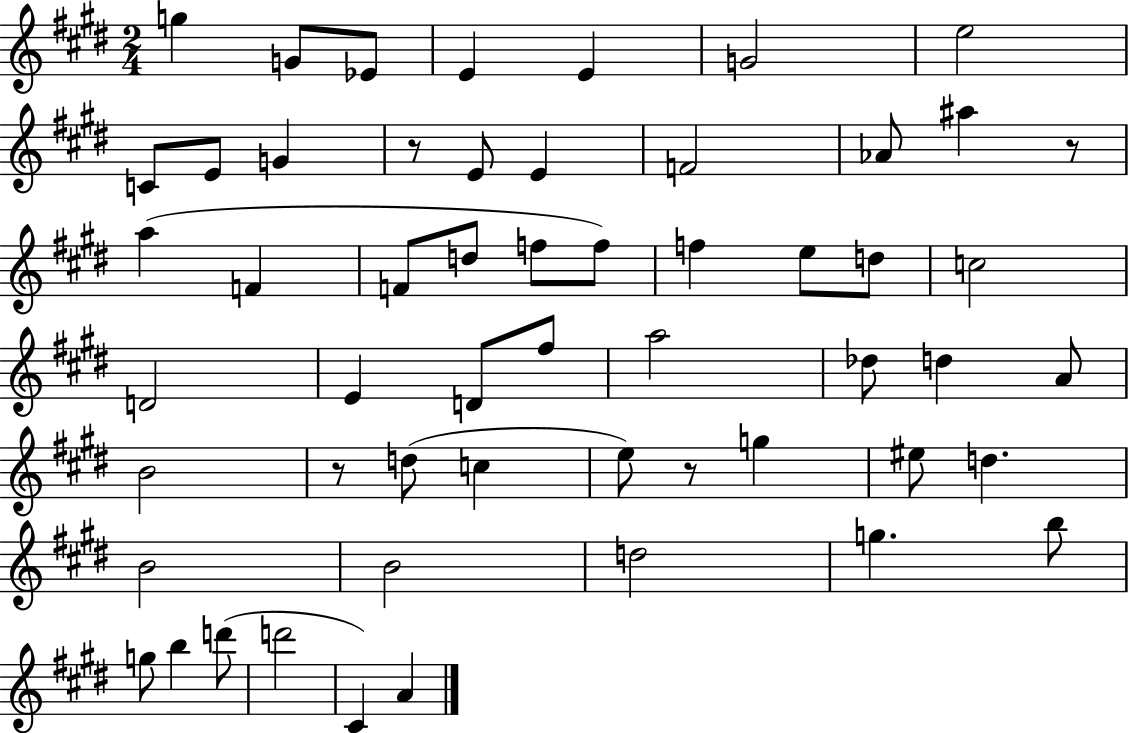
{
  \clef treble
  \numericTimeSignature
  \time 2/4
  \key e \major
  g''4 g'8 ees'8 | e'4 e'4 | g'2 | e''2 | \break c'8 e'8 g'4 | r8 e'8 e'4 | f'2 | aes'8 ais''4 r8 | \break a''4( f'4 | f'8 d''8 f''8 f''8) | f''4 e''8 d''8 | c''2 | \break d'2 | e'4 d'8 fis''8 | a''2 | des''8 d''4 a'8 | \break b'2 | r8 d''8( c''4 | e''8) r8 g''4 | eis''8 d''4. | \break b'2 | b'2 | d''2 | g''4. b''8 | \break g''8 b''4 d'''8( | d'''2 | cis'4) a'4 | \bar "|."
}